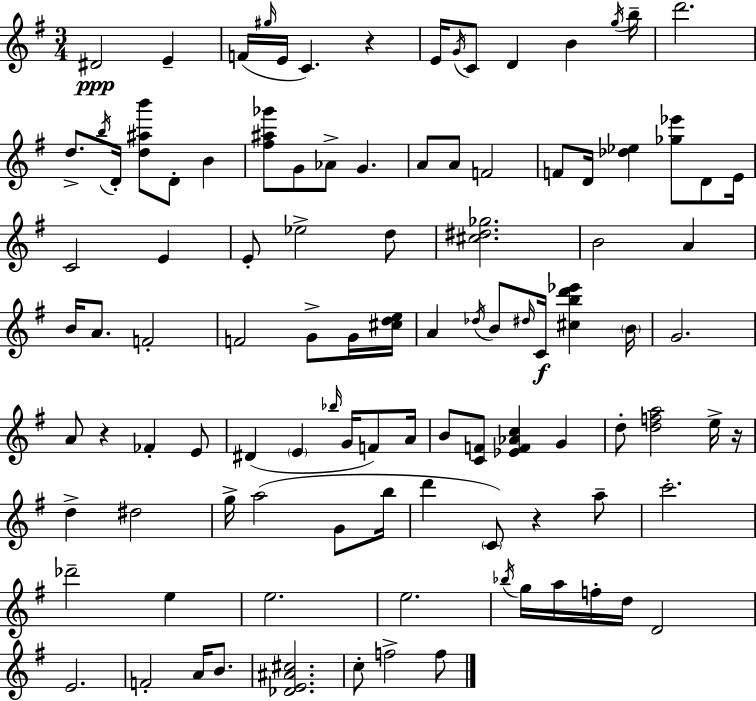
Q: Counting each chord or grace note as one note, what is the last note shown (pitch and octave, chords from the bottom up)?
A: F5